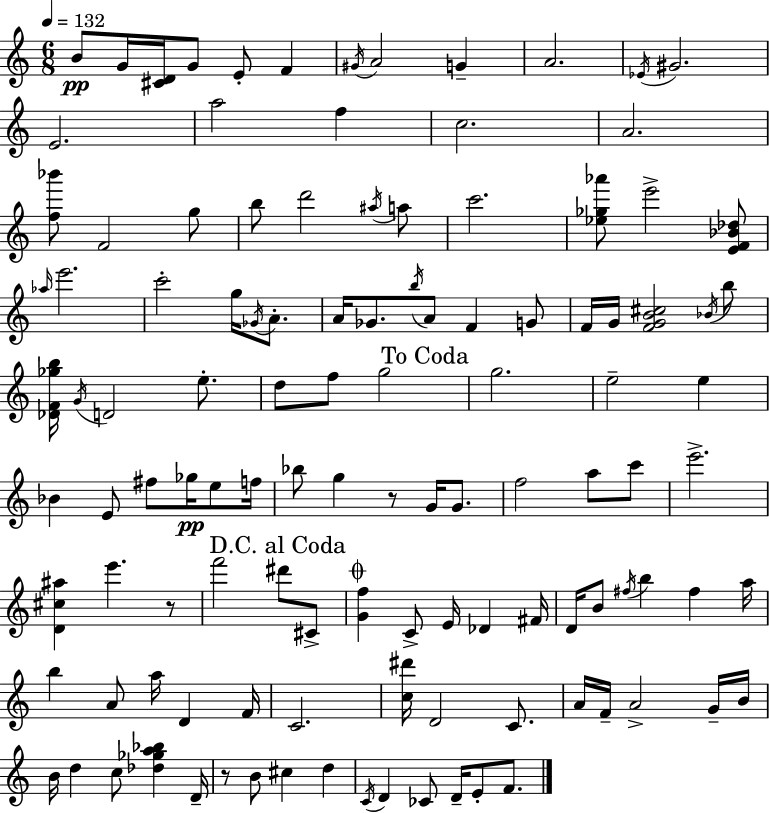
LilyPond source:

{
  \clef treble
  \numericTimeSignature
  \time 6/8
  \key a \minor
  \tempo 4 = 132
  b'8\pp g'16 <cis' d'>16 g'8 e'8-. f'4 | \acciaccatura { gis'16 } a'2 g'4-- | a'2. | \acciaccatura { ees'16 } gis'2. | \break e'2. | a''2 f''4 | c''2. | a'2. | \break <f'' bes'''>8 f'2 g''8 | b''8 d'''2 \acciaccatura { ais''16 } a''8 | c'''2. | <ees'' ges'' aes'''>8 e'''2-> <e' f' bes' des''>8 | \break \grace { aes''16 } e'''2. | c'''2-. g''16 \acciaccatura { ges'16 } a'8.-. | a'16 ges'8. \acciaccatura { b''16 } a'8 f'4 g'8 | f'16 g'16 <f' g' b' cis''>2 \acciaccatura { bes'16 } b''8 | \break <des' f' ges'' b''>16 \acciaccatura { g'16 } d'2 e''8.-. | d''8 f''8 g''2 | \once \override Score.RehearsalMark.break-visibility = #begin-of-line-invisible \once \override Score.RehearsalMark.self-alignment-X = #RIGHT \mark "To Coda" g''2. | e''2-- e''4 | \break bes'4 e'8 fis''8 ges''16\pp e''8 f''16 | bes''8 g''4 r8 g'16 g'8. | f''2 a''8 c'''8 | e'''2.-> | \break <d' cis'' ais''>4 e'''4. r8 | f'''2 dis'''8 cis'8-> | \once \override Score.RehearsalMark.break-visibility = #begin-of-line-invisible \once \override Score.RehearsalMark.self-alignment-X = #RIGHT \mark "D.C. al Coda" <>^\markup { \musicglyph "scripts.coda" } <g' f''>4 c'8-> e'16 des'4 fis'16 | d'16 b'8 \acciaccatura { fis''16 } b''4 fis''4 a''16 | \break b''4 a'8 a''16 d'4 f'16 | c'2. | <c'' dis'''>16 d'2 c'8. | a'16 f'16-- a'2-> g'16-- b'16 | \break b'16 d''4 c''8 <des'' ges'' a'' bes''>4 d'16-- | r8 b'8 cis''4 d''4 | \acciaccatura { c'16 } d'4 ces'8 d'16-- e'8-. f'8. | \bar "|."
}